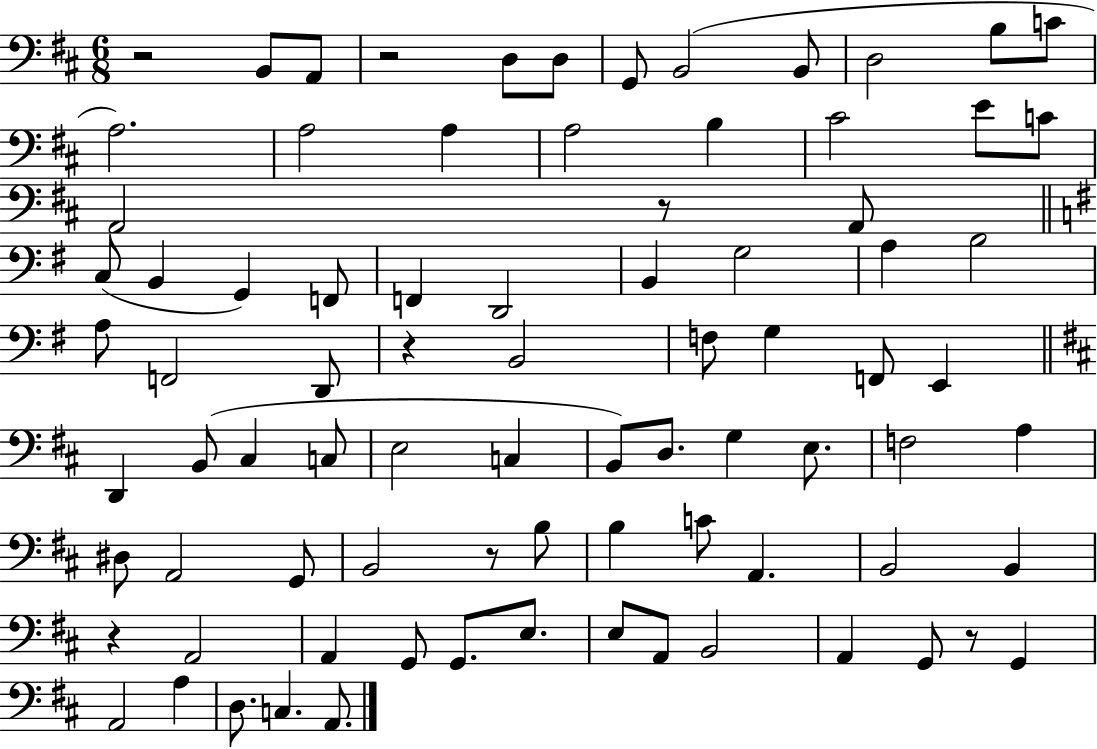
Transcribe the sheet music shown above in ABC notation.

X:1
T:
M:6/8
L:1/8
K:D clef=bass
z4 B,, A,, | z4 D, D, | G,, (B,,4 B,, | D,4 B, =C |
A,6) | A,4 A,2 | A,4 B,2 | C4 E =C |
A,,4 z A,, ||
K:G clef=bass
(C, B,,2 G,,2) =F,, | =F,,2 D,,4 | B,,2 G,4 | A,2 B,4 |
A, =F,,4 D,, | z2 B,,4 | =F, G,2 =F,, E,,2 ||
K:D clef=bass
D,,2 (B,, C,2 =C, | E,4 =C,2 | B,,) D,3/2 G,2 E,3/2 | =F,4 A,2 |
^D, A,,4 G,, | B,,4 z B, | B,2 =C A,,3 | B,,4 B,,2 |
z2 A,,4 | A,,2 G,, G,,3/2 E,3/2 | E, A,, B,,4 | A,,2 G,, z G,,2 |
A,,4 A,2 | D,3/2 =C,3 A,,3/2 |]